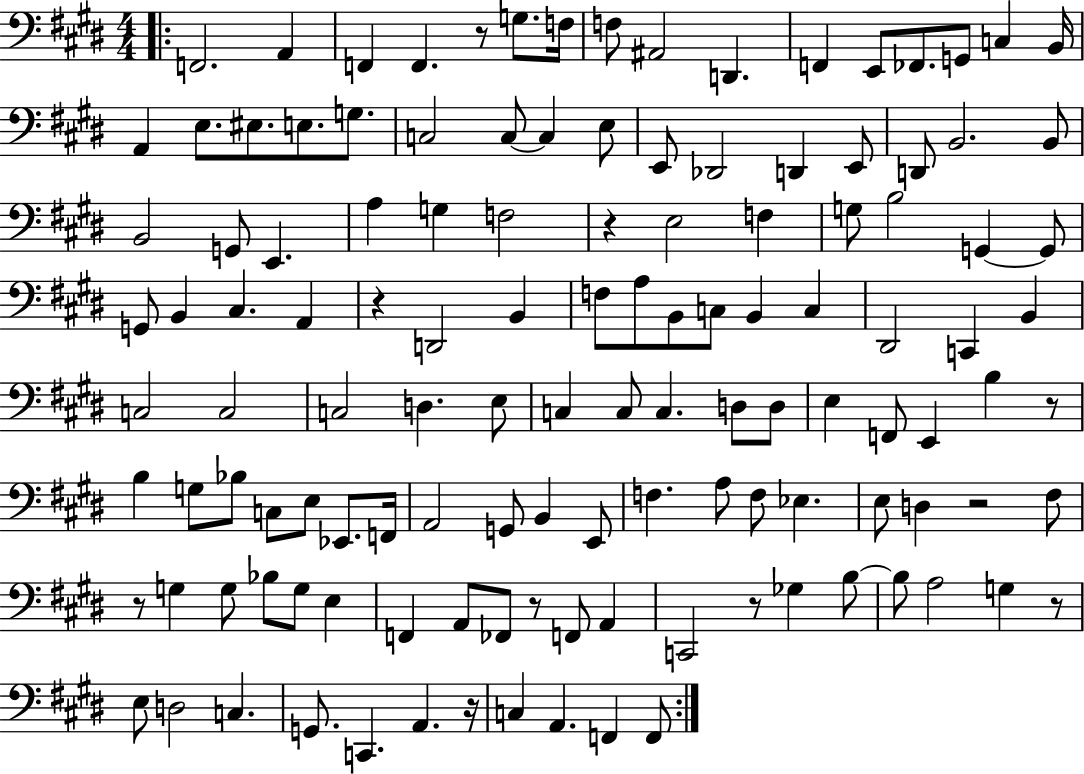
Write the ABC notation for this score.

X:1
T:
M:4/4
L:1/8
K:E clef=bass
|: =F,,6 A,,2 | =F,,2 =F,,3 z =G,3/2 =F,/2 | =F, ^A,,4 =D,,3 | =F,,2 E,, _F,,3/2 =G,, =C,2 B,,/2 |
A,,2 E,3/2 ^E,3/2 =E,3/2 =G,3/2 | =C,4 =C,- =C,2 E, | E,, _D,,4 =D,,2 E,, | =D,, B,,6 B,, |
B,,4 =G,, E,,3 | A,2 =G,2 =F,4 | z2 E,4 =F,2 | =G, B,4 =G,,2- =G,, |
=G,, B,,2 C,3 A,,2 | z2 =D,,4 B,,2 | =F, A, B,, =C, B,,2 =C,2 | D,,4 =C,,2 B,,2 |
=C,4 =C,4 | =C,4 =D,3 E, | =C,2 =C, =C,3 =D, =D, | E,2 =F,, E,,2 B,2 z |
B,2 =G, _B, =C, E, _E,,3/2 =F,,/2 | A,,4 =G,, B,,2 E,, | =F,3 A, =F, _E,3 | E, =D,2 z4 F, |
z =G,2 =G, _B, =G, E,2 | =F,,2 A,, _F,, z =F,, A,,2 | =C,,4 z _G,2 B,- | B, A,4 =G,2 z |
E, =D,4 =C,3 | =G,,3/2 =C,,3 A,,3 z/2 | =C,2 A,,3 =F,,2 =F,, :|